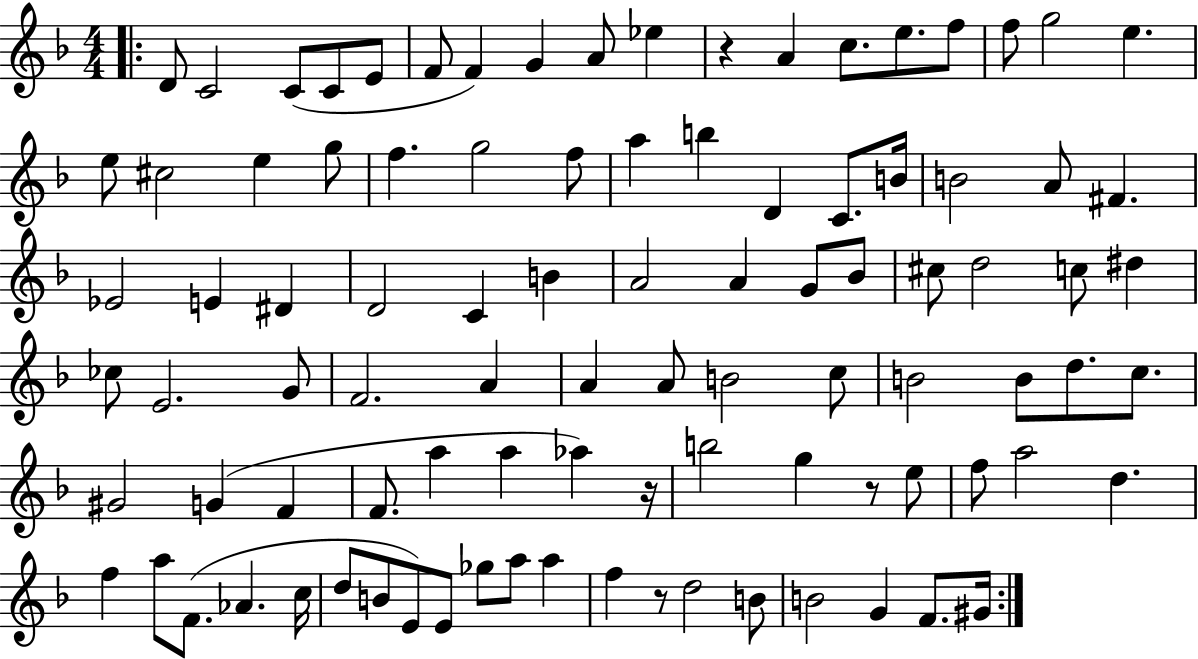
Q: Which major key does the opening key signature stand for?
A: F major